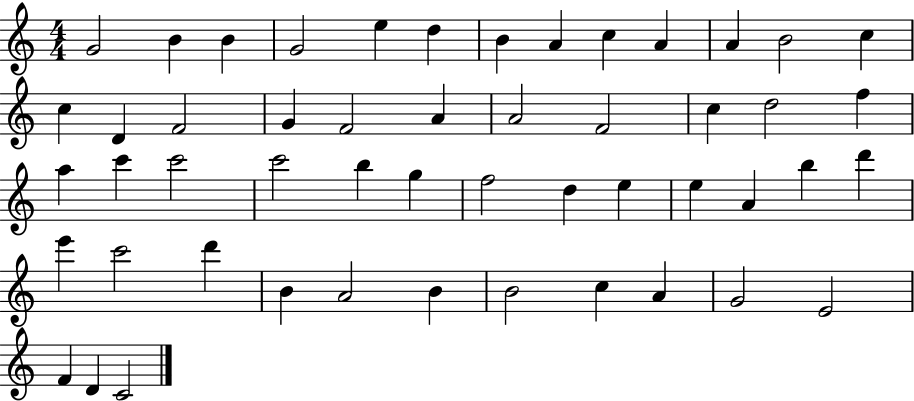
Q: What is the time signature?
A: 4/4